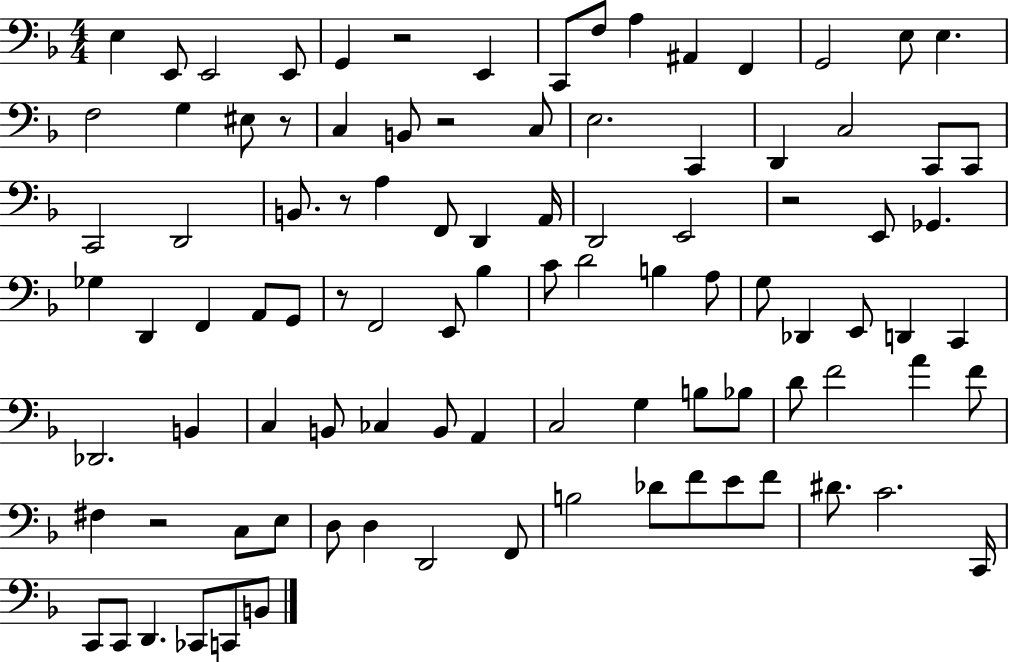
X:1
T:
M:4/4
L:1/8
K:F clef=bass
E,2 E,, E,,4 E,, | G,,2 z4 E,,2 | C,, F, A,2 ^A,,2 F,,2 | G,,4 E, E,3 |
F,4 G,2 ^E, z | C,2 =B,, z4 C, | E,6 C,,2 | D,,2 C,4 C,, C,, |
C,,4 D,,4 | =B,,3/2 z A,2 F,, D,,2 A,,/2 | D,,4 E,,4 | z4 E,, _G,,3 |
_G,2 D,,2 F,,2 A,, =G,, | z F,,4 E,, B,2 | C D4 =B,2 A, | G, _D,,2 E,, =D,,2 C,,2 |
_D,,6 =B,,2 | C,2 =B,, _C,2 =B,, A,,2 | C,4 G,2 =B, _B, | D F4 A2 F |
^F,2 z4 C, E, | D, D,2 D,,4 F,, | =B,4 _D F E F | ^D3/2 C6 C,,/2 |
C,, C,, D,,3 _C,, =C,, =B,, |]